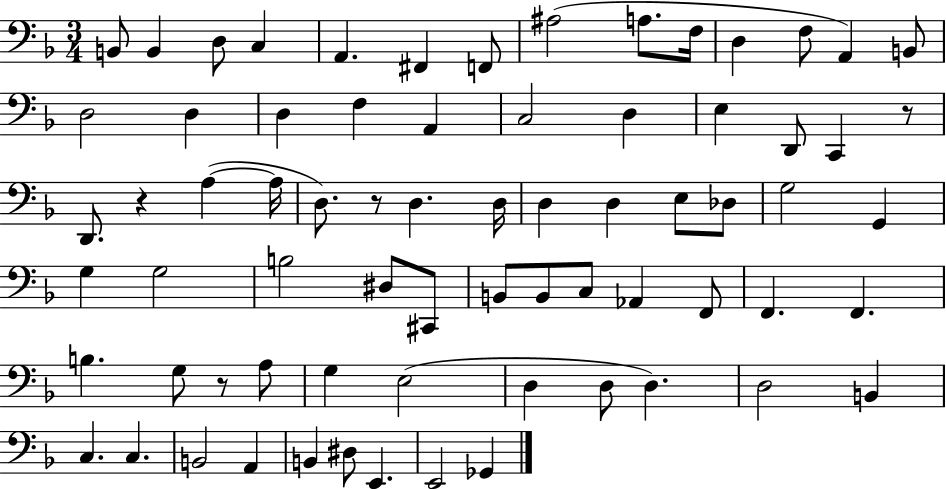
X:1
T:
M:3/4
L:1/8
K:F clef=bass
=B,, =B,,2 D, C,2 | A,,3 ^F,,2 =F,, | (^A,4 =A,3/2 F,/2 | D,2 F, A,,2) =B,, |
D,4 D,2 | D,2 F,2 A,,2 | C,4 D,2 | E,2 D,, C,,2 z |
D,,3/2 z2 (A,2- A,/2 | D,3/2) z D,3 D,/2 | D,2 D,2 E, _D, | G,4 G,,2 |
G,2 G,4 | =B,4 ^D, ^C,, | =B,, =B,, C, _A,,2 F,, | F,,3 F,,3 |
=B,3 G, z A, | G,2 (E,4 | D,2 D, D,3) | D,4 =B,,2 |
C,3 C,3 | =B,,4 A,,2 | =B,,2 ^D, E,,3 | E,,4 _G,,2 |]